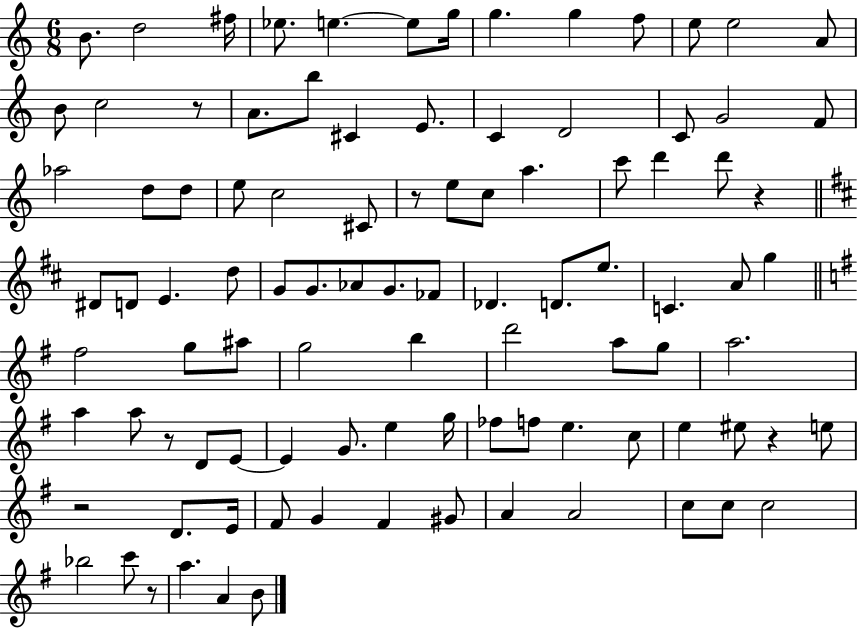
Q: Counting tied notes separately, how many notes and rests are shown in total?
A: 98